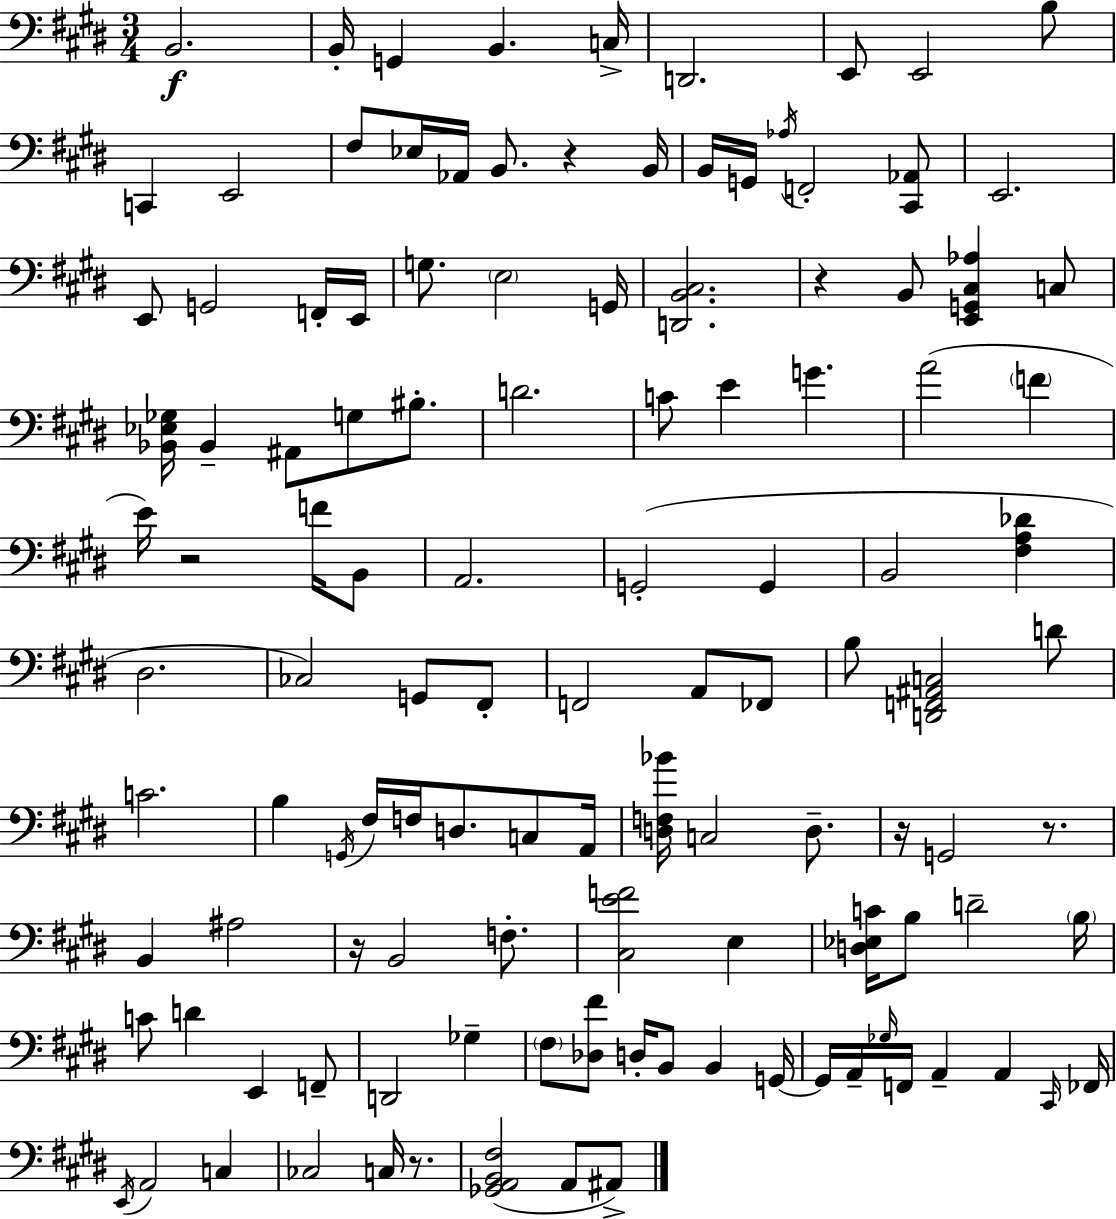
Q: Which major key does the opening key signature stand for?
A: E major